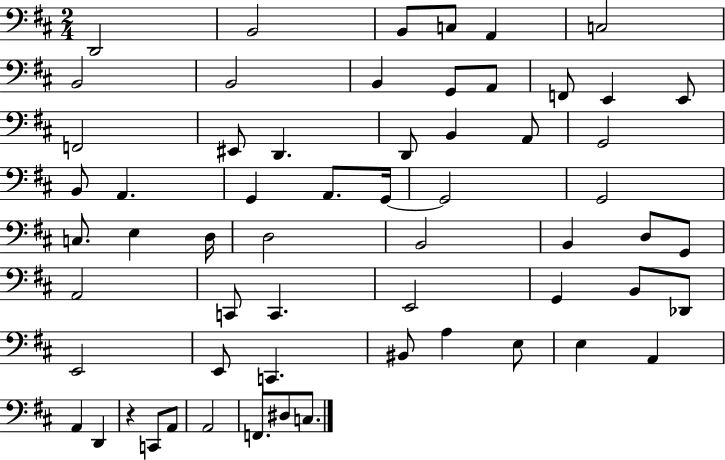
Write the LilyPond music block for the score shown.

{
  \clef bass
  \numericTimeSignature
  \time 2/4
  \key d \major
  d,2 | b,2 | b,8 c8 a,4 | c2 | \break b,2 | b,2 | b,4 g,8 a,8 | f,8 e,4 e,8 | \break f,2 | eis,8 d,4. | d,8 b,4 a,8 | g,2 | \break b,8 a,4. | g,4 a,8. g,16~ | g,2 | g,2 | \break c8. e4 d16 | d2 | b,2 | b,4 d8 g,8 | \break a,2 | c,8 c,4. | e,2 | g,4 b,8 des,8 | \break e,2 | e,8 c,4. | bis,8 a4 e8 | e4 a,4 | \break a,4 d,4 | r4 c,8 a,8 | a,2 | f,8. dis8 c8. | \break \bar "|."
}